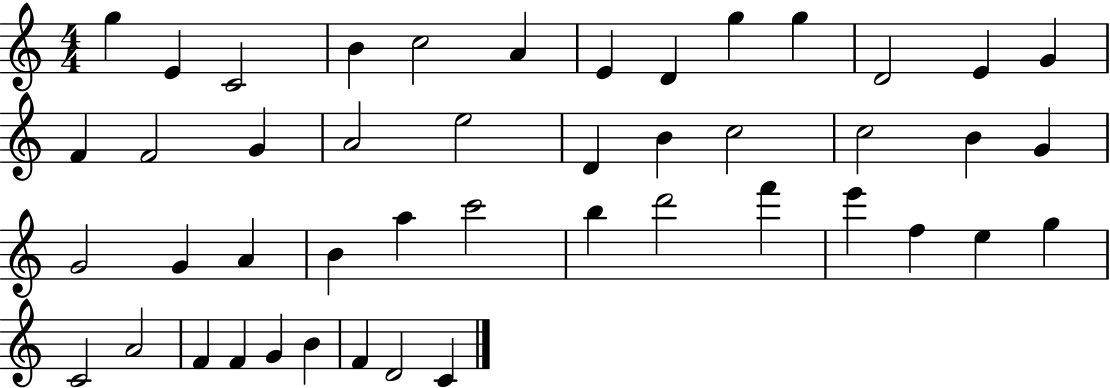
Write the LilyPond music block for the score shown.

{
  \clef treble
  \numericTimeSignature
  \time 4/4
  \key c \major
  g''4 e'4 c'2 | b'4 c''2 a'4 | e'4 d'4 g''4 g''4 | d'2 e'4 g'4 | \break f'4 f'2 g'4 | a'2 e''2 | d'4 b'4 c''2 | c''2 b'4 g'4 | \break g'2 g'4 a'4 | b'4 a''4 c'''2 | b''4 d'''2 f'''4 | e'''4 f''4 e''4 g''4 | \break c'2 a'2 | f'4 f'4 g'4 b'4 | f'4 d'2 c'4 | \bar "|."
}